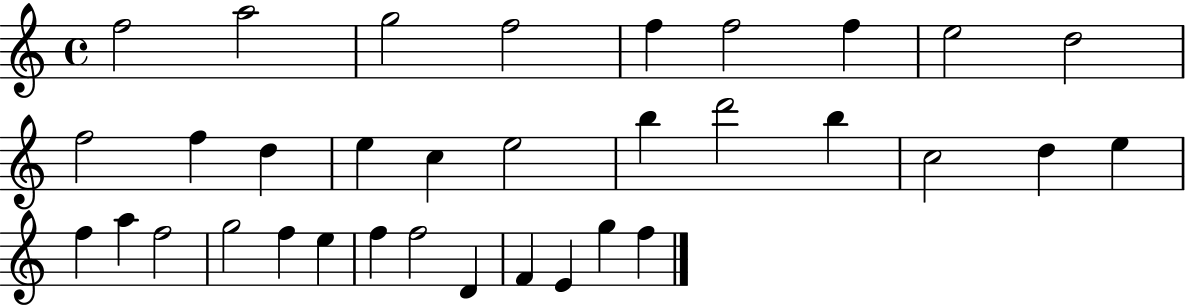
F5/h A5/h G5/h F5/h F5/q F5/h F5/q E5/h D5/h F5/h F5/q D5/q E5/q C5/q E5/h B5/q D6/h B5/q C5/h D5/q E5/q F5/q A5/q F5/h G5/h F5/q E5/q F5/q F5/h D4/q F4/q E4/q G5/q F5/q